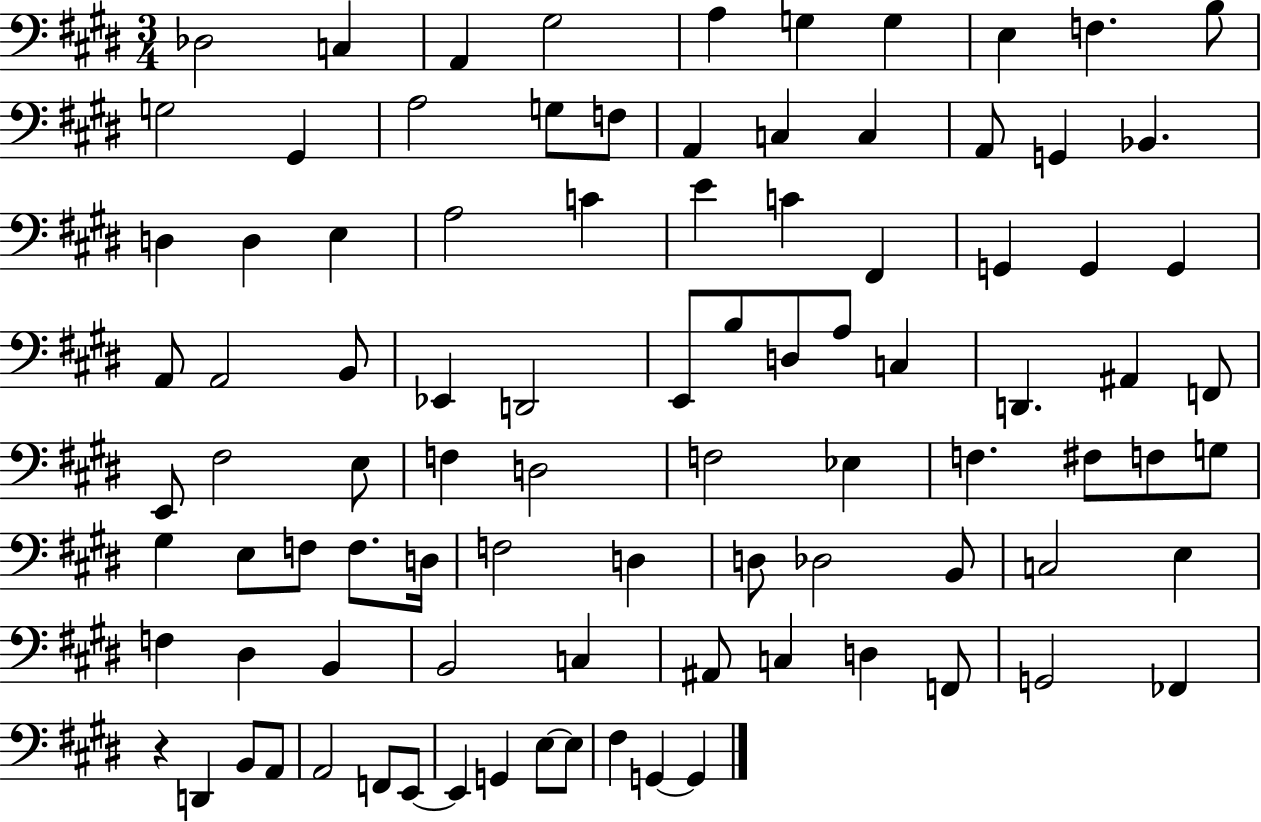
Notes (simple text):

Db3/h C3/q A2/q G#3/h A3/q G3/q G3/q E3/q F3/q. B3/e G3/h G#2/q A3/h G3/e F3/e A2/q C3/q C3/q A2/e G2/q Bb2/q. D3/q D3/q E3/q A3/h C4/q E4/q C4/q F#2/q G2/q G2/q G2/q A2/e A2/h B2/e Eb2/q D2/h E2/e B3/e D3/e A3/e C3/q D2/q. A#2/q F2/e E2/e F#3/h E3/e F3/q D3/h F3/h Eb3/q F3/q. F#3/e F3/e G3/e G#3/q E3/e F3/e F3/e. D3/s F3/h D3/q D3/e Db3/h B2/e C3/h E3/q F3/q D#3/q B2/q B2/h C3/q A#2/e C3/q D3/q F2/e G2/h Fb2/q R/q D2/q B2/e A2/e A2/h F2/e E2/e E2/q G2/q E3/e E3/e F#3/q G2/q G2/q